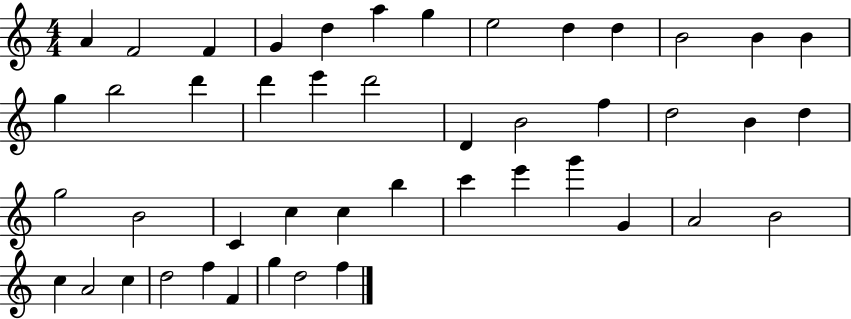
A4/q F4/h F4/q G4/q D5/q A5/q G5/q E5/h D5/q D5/q B4/h B4/q B4/q G5/q B5/h D6/q D6/q E6/q D6/h D4/q B4/h F5/q D5/h B4/q D5/q G5/h B4/h C4/q C5/q C5/q B5/q C6/q E6/q G6/q G4/q A4/h B4/h C5/q A4/h C5/q D5/h F5/q F4/q G5/q D5/h F5/q